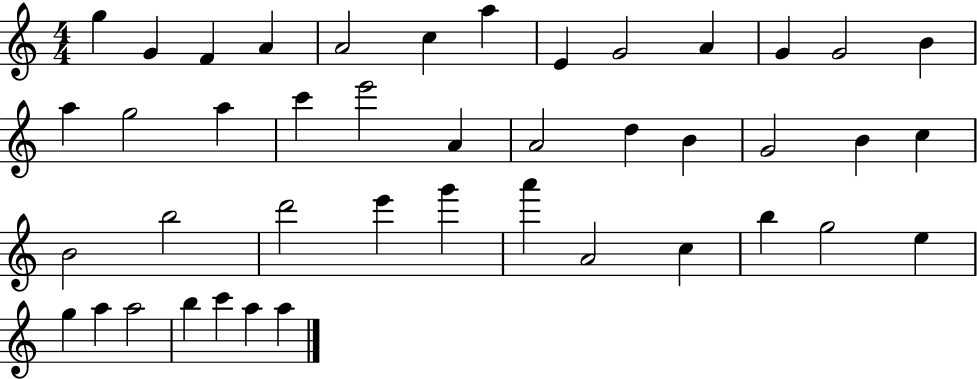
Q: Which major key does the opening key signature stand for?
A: C major